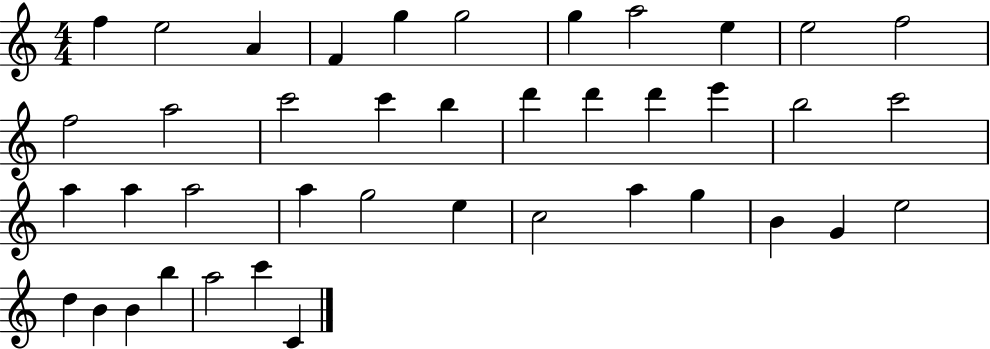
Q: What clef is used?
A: treble